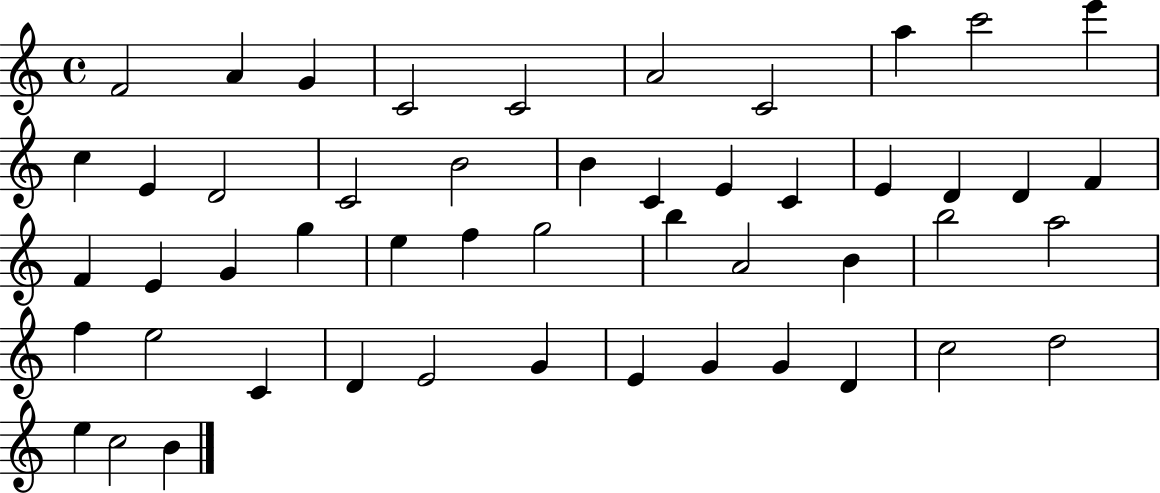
F4/h A4/q G4/q C4/h C4/h A4/h C4/h A5/q C6/h E6/q C5/q E4/q D4/h C4/h B4/h B4/q C4/q E4/q C4/q E4/q D4/q D4/q F4/q F4/q E4/q G4/q G5/q E5/q F5/q G5/h B5/q A4/h B4/q B5/h A5/h F5/q E5/h C4/q D4/q E4/h G4/q E4/q G4/q G4/q D4/q C5/h D5/h E5/q C5/h B4/q